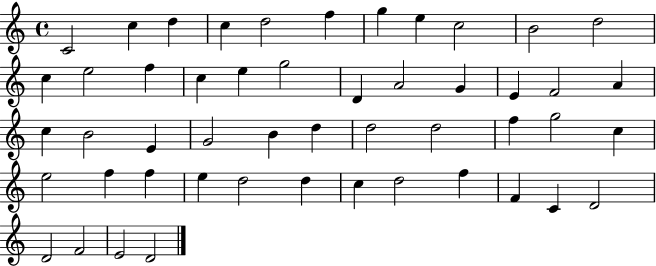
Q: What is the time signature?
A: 4/4